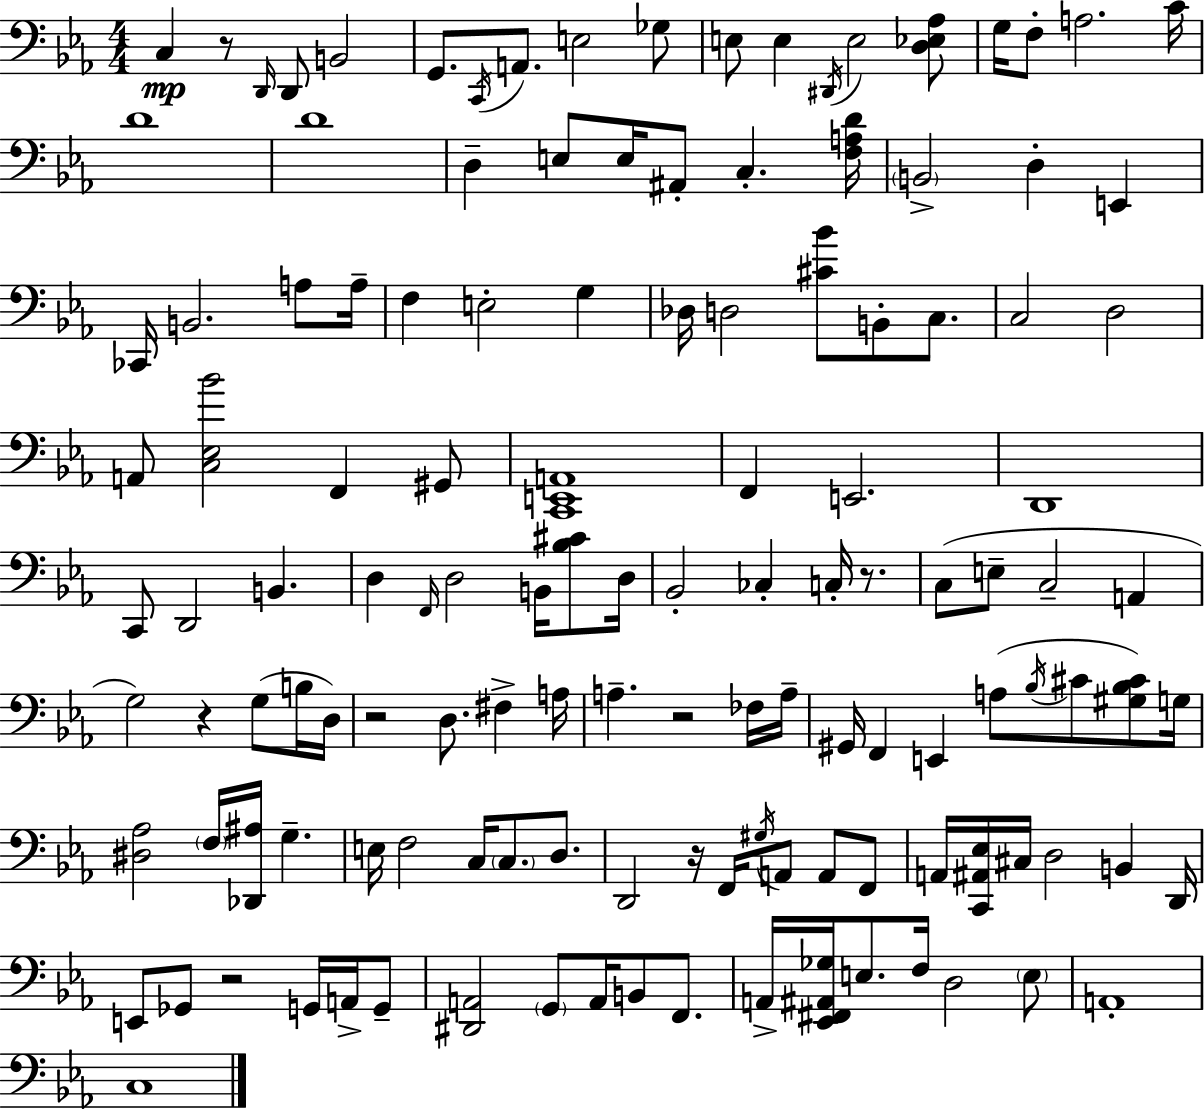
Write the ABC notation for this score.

X:1
T:
M:4/4
L:1/8
K:Eb clef=bass
!mp!C,2 z {D,,/2} D,, =B,,4 | G,,3/2 {/C,,/2} =A,,3/2 =E,4 _G, | =E, =E,2 {/^D,,/2} =E,4 [=D,_E,A,] | G,/2 .F, =A,6 C/2 |
D8 | D8 | !tenuto!D,2 =E, =E,/2 .^A,, .C,3 [F,=A,D]/2 | !accent!=B,,4 .D,2 =E,,2 |
_C,,/2 =B,,6 =A, !tenuto!=A,/2 | F,2 .=E,4 G,2 | _D,/2 =D,4 [^CB] .=B,, =C,3/2 | C,4 D,4 |
=A,, [C,E,B]4 F,,2 ^G,, | [C,,=E,,=A,,]8 | F,,2 =E,,6 | D,,8 |
C,, D,,4 =B,,3 | D,2 {F,,/2} D,4 =B,,/2 [_B,^C] D,/2 | .B,,4 ._C,2 .=C,/2 z3/2 | (C, !tenuto!=E, !tenuto!C,4 =A,,2 |
G,4) z2 (G, =B,/2 D,/2) | z4 D,3/2 !accent!^F,2 =A,/2 | !tenuto!=A,3 z4 _F,/2 !tenuto!=A,/2 | ^G,,/2 F,,2 =E,,2 (=A, {/B,/2} ^C [^G,B,^C]) =G,/2 |
[^D,A,]4 F,/2 [_D,,^A,]/2 !tenuto!G,3 | =E,/2 F,4 C,/2 C,3/2 D,3/2 | D,,4 z/2 F,,/2 {/^G,/2} =A,, =A,, F,, | =A,,/2 [C,,^A,,E,]/2 ^C,/2 D,4 =B,,2 D,,/2 |
=E,, _G,, z4 =G,,/2 !accent!=A,,/2 !tenuto!=G,, | [^D,,=A,,]4 G,, =A,,/2 =B,, F,,3/2 | !accent!=A,,/2 [E,,^F,,^A,,_G,]/2 =E,3/2 =F,/2 D,4 =E, | .=A,,8 |
C,8 |]